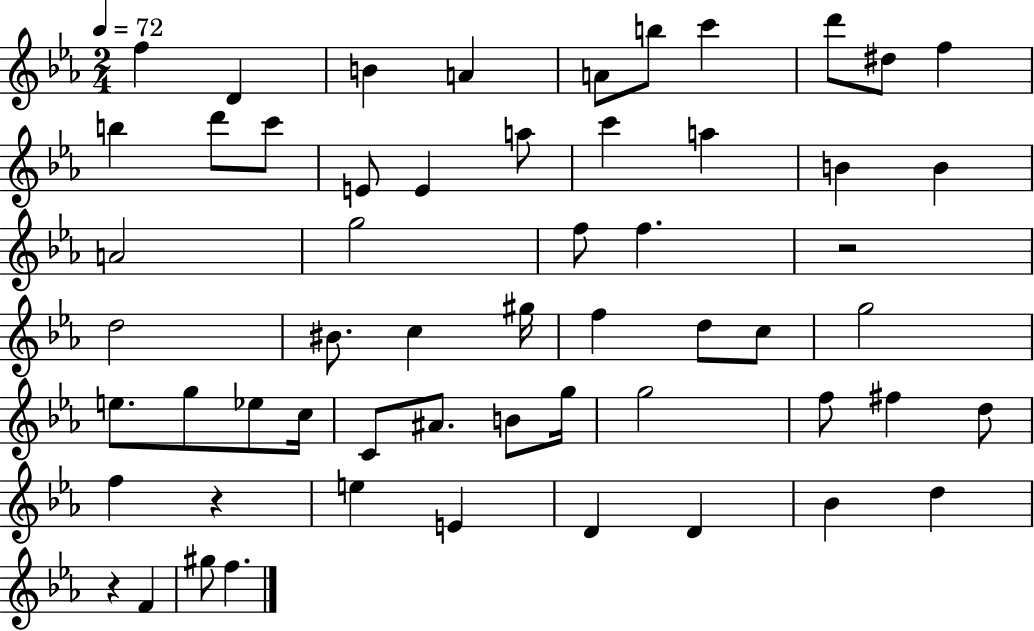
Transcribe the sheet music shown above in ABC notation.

X:1
T:
M:2/4
L:1/8
Q:1/4=72
K:Eb
f2 D2 | =B2 =A2 | =A =b c'2 | d' ^d f2 |
=b2 d' c' | =E =E2 =a | c'2 =a2 | =B2 =B2 |
=A4 | g4 | f f3 | z4 |
d4 | ^B3/2 c2 ^g/2 | f2 d c | g4 |
=e3/2 g _e c/2 | C ^A3/2 =B g/2 | g4 | f ^f2 d |
f2 z2 | =e2 =E2 | D2 D2 | B2 d2 |
z2 F2 | ^g f3 |]